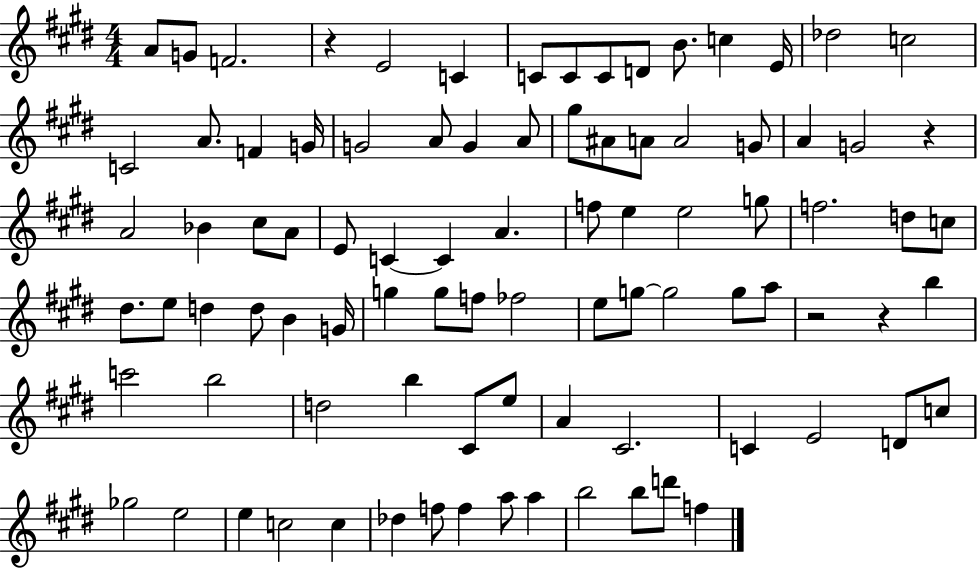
{
  \clef treble
  \numericTimeSignature
  \time 4/4
  \key e \major
  a'8 g'8 f'2. | r4 e'2 c'4 | c'8 c'8 c'8 d'8 b'8. c''4 e'16 | des''2 c''2 | \break c'2 a'8. f'4 g'16 | g'2 a'8 g'4 a'8 | gis''8 ais'8 a'8 a'2 g'8 | a'4 g'2 r4 | \break a'2 bes'4 cis''8 a'8 | e'8 c'4~ c'4 a'4. | f''8 e''4 e''2 g''8 | f''2. d''8 c''8 | \break dis''8. e''8 d''4 d''8 b'4 g'16 | g''4 g''8 f''8 fes''2 | e''8 g''8~ g''2 g''8 a''8 | r2 r4 b''4 | \break c'''2 b''2 | d''2 b''4 cis'8 e''8 | a'4 cis'2. | c'4 e'2 d'8 c''8 | \break ges''2 e''2 | e''4 c''2 c''4 | des''4 f''8 f''4 a''8 a''4 | b''2 b''8 d'''8 f''4 | \break \bar "|."
}